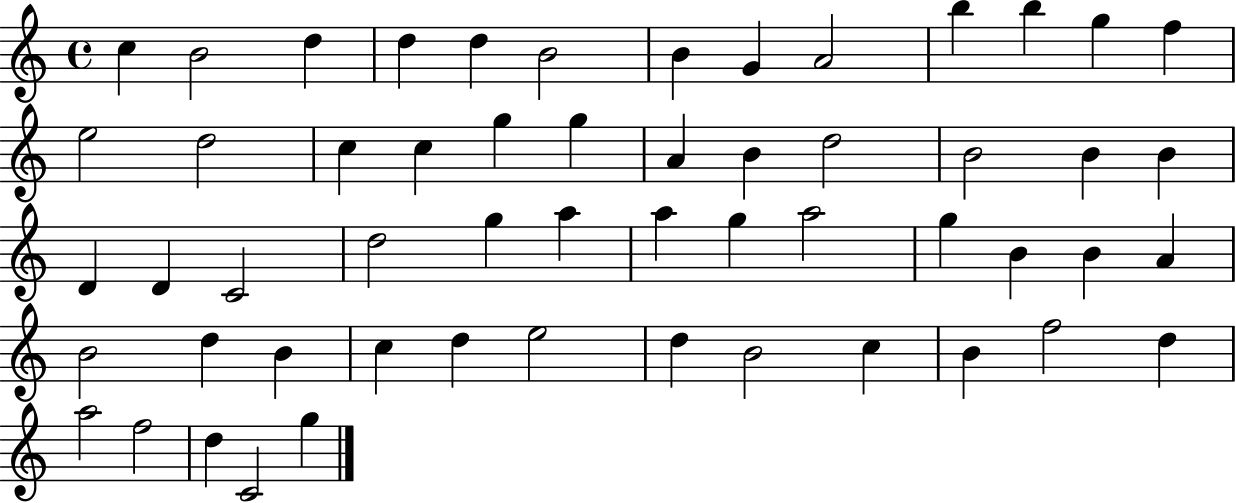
C5/q B4/h D5/q D5/q D5/q B4/h B4/q G4/q A4/h B5/q B5/q G5/q F5/q E5/h D5/h C5/q C5/q G5/q G5/q A4/q B4/q D5/h B4/h B4/q B4/q D4/q D4/q C4/h D5/h G5/q A5/q A5/q G5/q A5/h G5/q B4/q B4/q A4/q B4/h D5/q B4/q C5/q D5/q E5/h D5/q B4/h C5/q B4/q F5/h D5/q A5/h F5/h D5/q C4/h G5/q